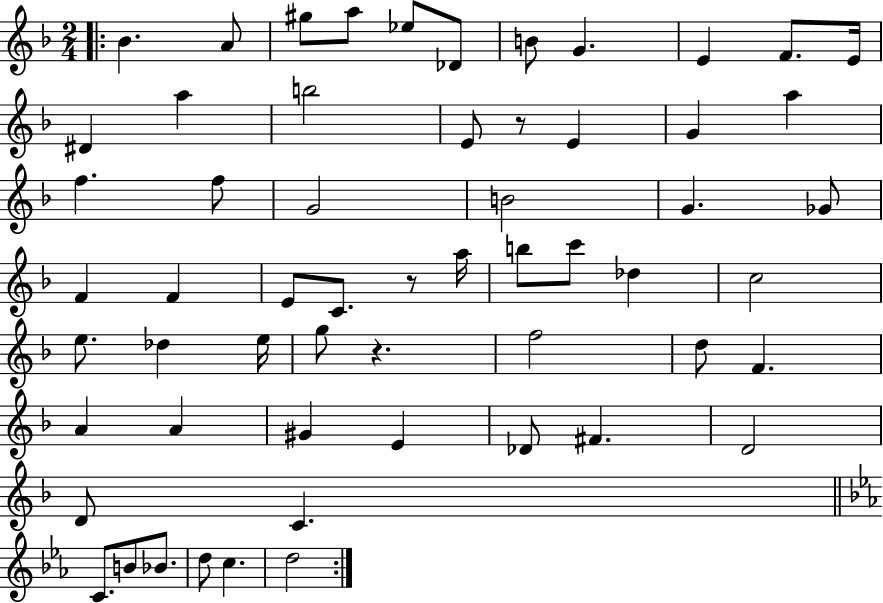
X:1
T:
M:2/4
L:1/8
K:F
|: B3 A | ^g a _e _D | =B G3 | E2 F3/2 E/2 |
^D2 a2 | =b4 | E z E2 | G2 a2 |
f3 f | G4 | =B4 | G3 _G |
F2 F2 | E C3/2 z a/2 | =b c' _d2 | c4 |
e3/2 _d2 e/2 | g z3 | f4 | d F3 |
A2 A2 | ^G2 E2 | _D ^F3 | D4 |
D C3 ||
K:Eb
C3/2 =B _B3/2 | d c3 | d4 :|